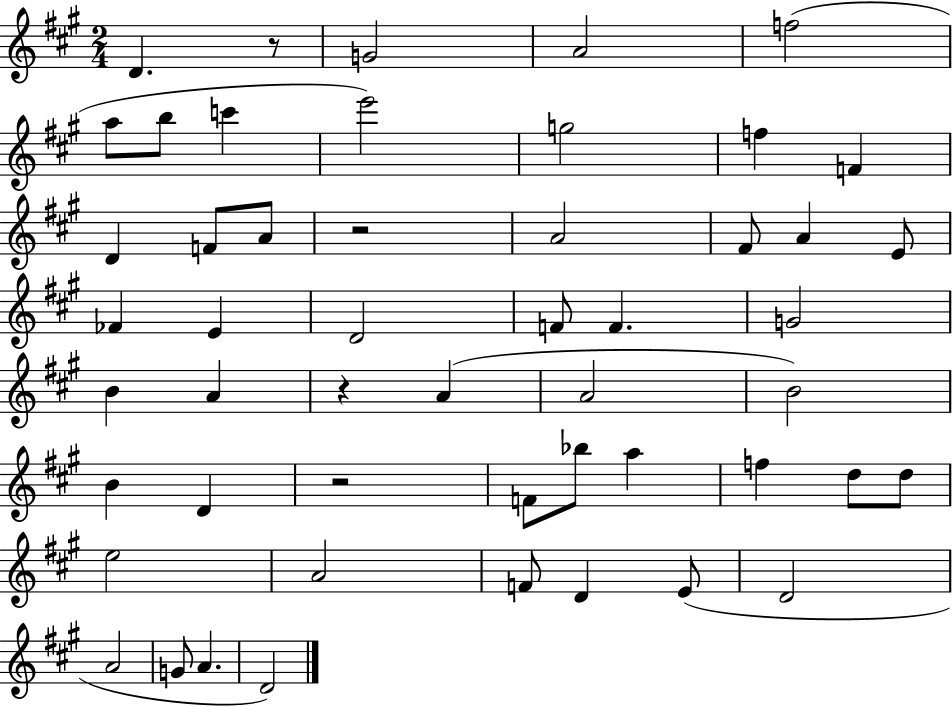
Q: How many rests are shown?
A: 4